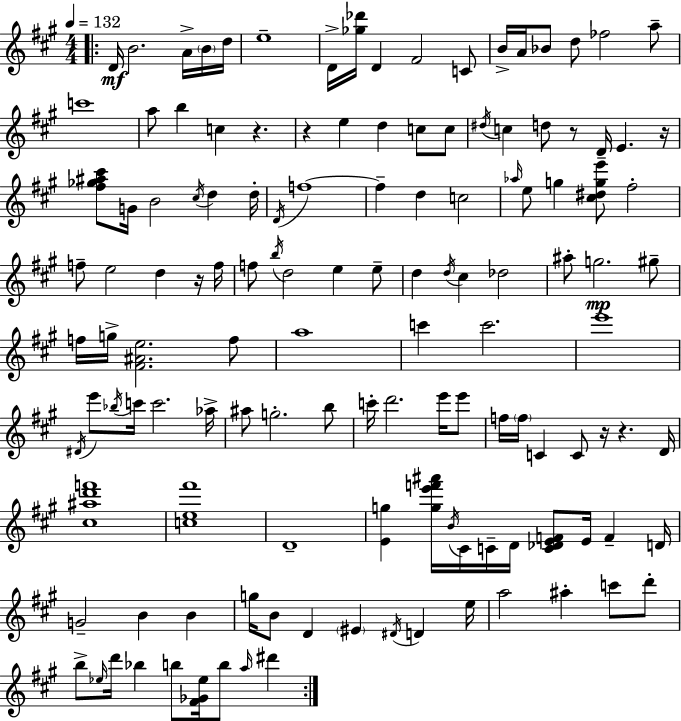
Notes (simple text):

D4/s B4/h. A4/s B4/s D5/s E5/w D4/s [Gb5,Db6]/s D4/q F#4/h C4/e B4/s A4/s Bb4/e D5/e Fb5/h A5/e C6/w A5/e B5/q C5/q R/q. R/q E5/q D5/q C5/e C5/e {D#5/s} C5/q D5/e R/e D4/s E4/q. R/s [F#5,Gb5,A#5,C#6]/e G4/s B4/h {C#5/s} D5/q D5/s {D4/s} F5/w F5/q D5/q C5/h {Ab5/s} E5/e G5/q [C#5,D#5,G5,E6]/e F#5/h F5/e E5/h D5/q R/s F5/s F5/e {B5/s} D5/h E5/q E5/e D5/q {D5/s} C#5/q Db5/h A#5/e G5/h. G#5/e F5/s G5/s [F#4,A#4,E5]/h. F5/e A5/w C6/q C6/h. E6/w {D#4/s} E6/e {Bb5/s} C6/s C6/h. Ab5/s A#5/e G5/h. B5/e C6/s D6/h. E6/s E6/e F5/s F5/s C4/q C4/e R/s R/q. D4/s [C#5,A#5,D6,F6]/w [C5,E5,F#6]/w D4/w [E4,G5]/q [G5,E6,F6,A#6]/s {B4/s} C#4/s C4/s D4/s [C4,Db4,E4,F4]/e E4/s F4/q D4/s G4/h B4/q B4/q G5/s B4/e D4/q E#4/q {D#4/s} D4/q E5/s A5/h A#5/q C6/e D6/e B5/e {Eb5/s} D6/s Bb5/q B5/e [F#4,Gb4,Eb5]/s B5/e {A5/s} D#6/q